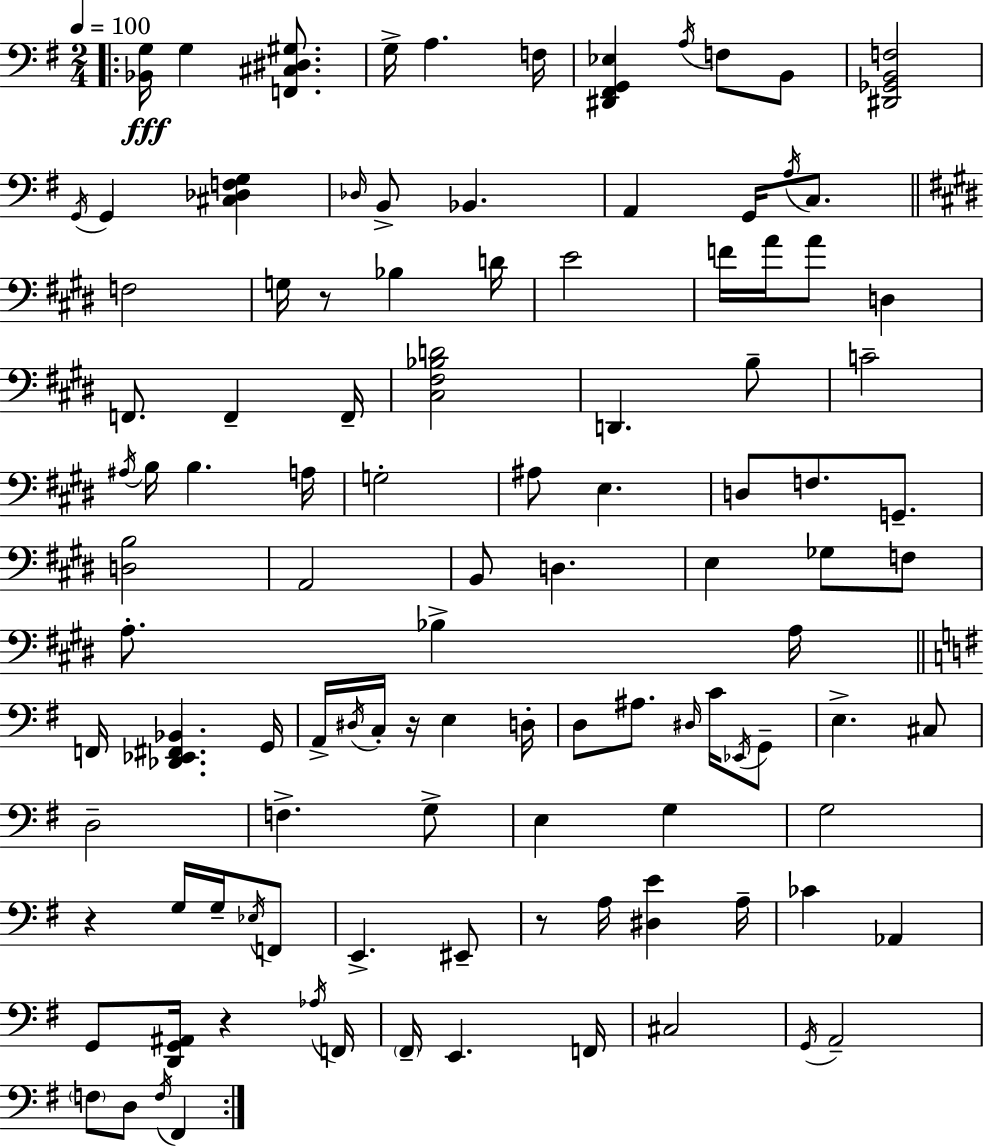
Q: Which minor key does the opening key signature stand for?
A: E minor